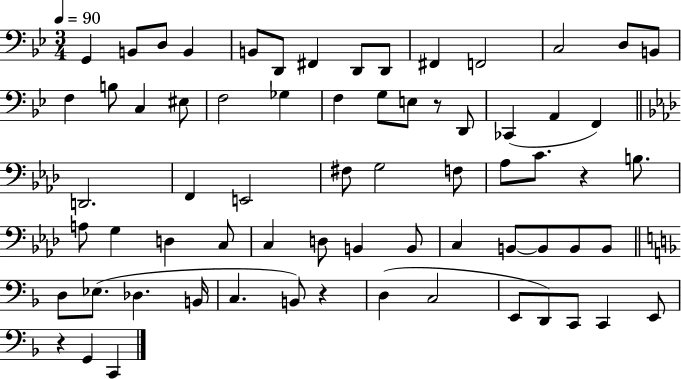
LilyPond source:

{
  \clef bass
  \numericTimeSignature
  \time 3/4
  \key bes \major
  \tempo 4 = 90
  g,4 b,8 d8 b,4 | b,8 d,8 fis,4 d,8 d,8 | fis,4 f,2 | c2 d8 b,8 | \break f4 b8 c4 eis8 | f2 ges4 | f4 g8 e8 r8 d,8 | ces,4( a,4 f,4) | \break \bar "||" \break \key aes \major d,2. | f,4 e,2 | fis8 g2 f8 | aes8 c'8. r4 b8. | \break a8 g4 d4 c8 | c4 d8 b,4 b,8 | c4 b,8~ b,8 b,8 b,8 | \bar "||" \break \key d \minor d8 ees8.( des4. b,16 | c4. b,8) r4 | d4( c2 | e,8 d,8) c,8 c,4 e,8 | \break r4 g,4 c,4 | \bar "|."
}